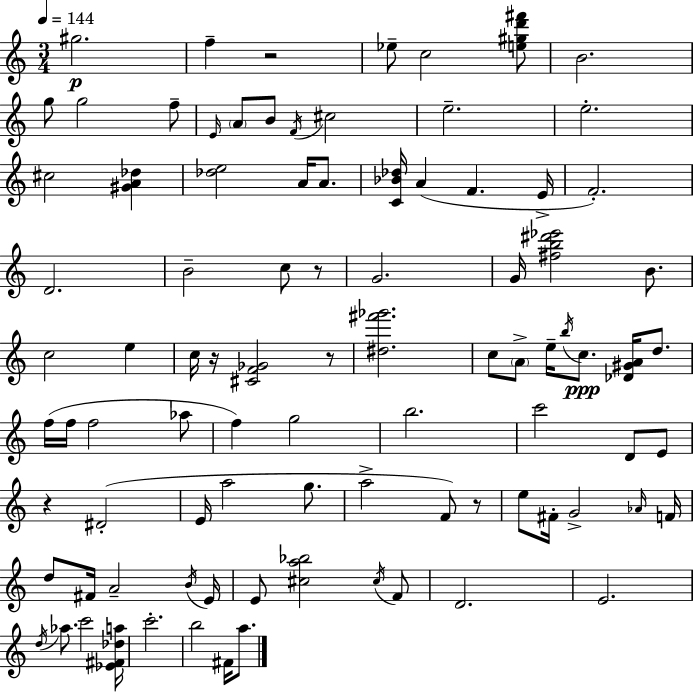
{
  \clef treble
  \numericTimeSignature
  \time 3/4
  \key a \minor
  \tempo 4 = 144
  gis''2.\p | f''4-- r2 | ees''8-- c''2 <e'' gis'' d''' fis'''>8 | b'2. | \break g''8 g''2 f''8-- | \grace { e'16 } \parenthesize a'8 b'8 \acciaccatura { f'16 } cis''2 | e''2.-- | e''2.-. | \break cis''2 <gis' a' des''>4 | <des'' e''>2 a'16 a'8. | <c' bes' des''>16 a'4( f'4. e'16-> | f'2.-.) | \break d'2. | b'2-- c''8 r8 | g'2. | g'16 <fis'' b'' dis''' ees'''>2 b'8. | \break c''2 e''4 | c''16 r16 <cis' f' ges'>2 r8 | <dis'' fis''' ges'''>2. | c''8 \parenthesize a'8-> e''16-- \acciaccatura { b''16 }\ppp c''8. <des' gis' a'>16 d''8. | \break f''16( f''16 f''2 aes''8 | f''4) g''2 | b''2. | c'''2 d'8 e'8 | \break r4 dis'2-.( | e'16 a''2 g''8. | a''2-> f'8) r8 | e''8 fis'16-. g'2-> \grace { aes'16 } f'16 | \break d''8 fis'16 a'2-- \acciaccatura { b'16 } e'16 | e'8 <cis'' a'' bes''>2 \acciaccatura { cis''16 } f'8 | d'2. | e'2. | \break \acciaccatura { d''16 } aes''8. c'''2 <ees' fis' des'' a''>16 | c'''2.-. | b''2 fis'16 a''8. | \bar "|."
}